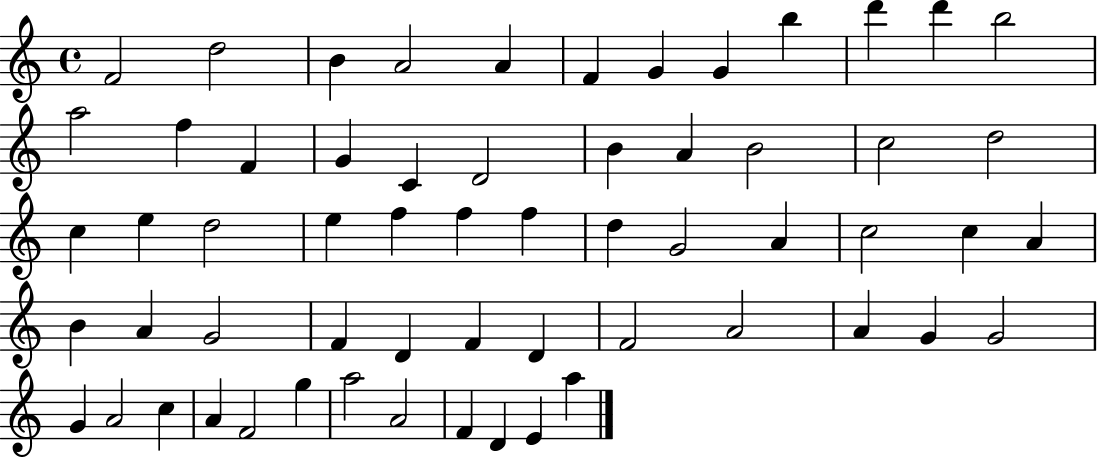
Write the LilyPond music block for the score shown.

{
  \clef treble
  \time 4/4
  \defaultTimeSignature
  \key c \major
  f'2 d''2 | b'4 a'2 a'4 | f'4 g'4 g'4 b''4 | d'''4 d'''4 b''2 | \break a''2 f''4 f'4 | g'4 c'4 d'2 | b'4 a'4 b'2 | c''2 d''2 | \break c''4 e''4 d''2 | e''4 f''4 f''4 f''4 | d''4 g'2 a'4 | c''2 c''4 a'4 | \break b'4 a'4 g'2 | f'4 d'4 f'4 d'4 | f'2 a'2 | a'4 g'4 g'2 | \break g'4 a'2 c''4 | a'4 f'2 g''4 | a''2 a'2 | f'4 d'4 e'4 a''4 | \break \bar "|."
}